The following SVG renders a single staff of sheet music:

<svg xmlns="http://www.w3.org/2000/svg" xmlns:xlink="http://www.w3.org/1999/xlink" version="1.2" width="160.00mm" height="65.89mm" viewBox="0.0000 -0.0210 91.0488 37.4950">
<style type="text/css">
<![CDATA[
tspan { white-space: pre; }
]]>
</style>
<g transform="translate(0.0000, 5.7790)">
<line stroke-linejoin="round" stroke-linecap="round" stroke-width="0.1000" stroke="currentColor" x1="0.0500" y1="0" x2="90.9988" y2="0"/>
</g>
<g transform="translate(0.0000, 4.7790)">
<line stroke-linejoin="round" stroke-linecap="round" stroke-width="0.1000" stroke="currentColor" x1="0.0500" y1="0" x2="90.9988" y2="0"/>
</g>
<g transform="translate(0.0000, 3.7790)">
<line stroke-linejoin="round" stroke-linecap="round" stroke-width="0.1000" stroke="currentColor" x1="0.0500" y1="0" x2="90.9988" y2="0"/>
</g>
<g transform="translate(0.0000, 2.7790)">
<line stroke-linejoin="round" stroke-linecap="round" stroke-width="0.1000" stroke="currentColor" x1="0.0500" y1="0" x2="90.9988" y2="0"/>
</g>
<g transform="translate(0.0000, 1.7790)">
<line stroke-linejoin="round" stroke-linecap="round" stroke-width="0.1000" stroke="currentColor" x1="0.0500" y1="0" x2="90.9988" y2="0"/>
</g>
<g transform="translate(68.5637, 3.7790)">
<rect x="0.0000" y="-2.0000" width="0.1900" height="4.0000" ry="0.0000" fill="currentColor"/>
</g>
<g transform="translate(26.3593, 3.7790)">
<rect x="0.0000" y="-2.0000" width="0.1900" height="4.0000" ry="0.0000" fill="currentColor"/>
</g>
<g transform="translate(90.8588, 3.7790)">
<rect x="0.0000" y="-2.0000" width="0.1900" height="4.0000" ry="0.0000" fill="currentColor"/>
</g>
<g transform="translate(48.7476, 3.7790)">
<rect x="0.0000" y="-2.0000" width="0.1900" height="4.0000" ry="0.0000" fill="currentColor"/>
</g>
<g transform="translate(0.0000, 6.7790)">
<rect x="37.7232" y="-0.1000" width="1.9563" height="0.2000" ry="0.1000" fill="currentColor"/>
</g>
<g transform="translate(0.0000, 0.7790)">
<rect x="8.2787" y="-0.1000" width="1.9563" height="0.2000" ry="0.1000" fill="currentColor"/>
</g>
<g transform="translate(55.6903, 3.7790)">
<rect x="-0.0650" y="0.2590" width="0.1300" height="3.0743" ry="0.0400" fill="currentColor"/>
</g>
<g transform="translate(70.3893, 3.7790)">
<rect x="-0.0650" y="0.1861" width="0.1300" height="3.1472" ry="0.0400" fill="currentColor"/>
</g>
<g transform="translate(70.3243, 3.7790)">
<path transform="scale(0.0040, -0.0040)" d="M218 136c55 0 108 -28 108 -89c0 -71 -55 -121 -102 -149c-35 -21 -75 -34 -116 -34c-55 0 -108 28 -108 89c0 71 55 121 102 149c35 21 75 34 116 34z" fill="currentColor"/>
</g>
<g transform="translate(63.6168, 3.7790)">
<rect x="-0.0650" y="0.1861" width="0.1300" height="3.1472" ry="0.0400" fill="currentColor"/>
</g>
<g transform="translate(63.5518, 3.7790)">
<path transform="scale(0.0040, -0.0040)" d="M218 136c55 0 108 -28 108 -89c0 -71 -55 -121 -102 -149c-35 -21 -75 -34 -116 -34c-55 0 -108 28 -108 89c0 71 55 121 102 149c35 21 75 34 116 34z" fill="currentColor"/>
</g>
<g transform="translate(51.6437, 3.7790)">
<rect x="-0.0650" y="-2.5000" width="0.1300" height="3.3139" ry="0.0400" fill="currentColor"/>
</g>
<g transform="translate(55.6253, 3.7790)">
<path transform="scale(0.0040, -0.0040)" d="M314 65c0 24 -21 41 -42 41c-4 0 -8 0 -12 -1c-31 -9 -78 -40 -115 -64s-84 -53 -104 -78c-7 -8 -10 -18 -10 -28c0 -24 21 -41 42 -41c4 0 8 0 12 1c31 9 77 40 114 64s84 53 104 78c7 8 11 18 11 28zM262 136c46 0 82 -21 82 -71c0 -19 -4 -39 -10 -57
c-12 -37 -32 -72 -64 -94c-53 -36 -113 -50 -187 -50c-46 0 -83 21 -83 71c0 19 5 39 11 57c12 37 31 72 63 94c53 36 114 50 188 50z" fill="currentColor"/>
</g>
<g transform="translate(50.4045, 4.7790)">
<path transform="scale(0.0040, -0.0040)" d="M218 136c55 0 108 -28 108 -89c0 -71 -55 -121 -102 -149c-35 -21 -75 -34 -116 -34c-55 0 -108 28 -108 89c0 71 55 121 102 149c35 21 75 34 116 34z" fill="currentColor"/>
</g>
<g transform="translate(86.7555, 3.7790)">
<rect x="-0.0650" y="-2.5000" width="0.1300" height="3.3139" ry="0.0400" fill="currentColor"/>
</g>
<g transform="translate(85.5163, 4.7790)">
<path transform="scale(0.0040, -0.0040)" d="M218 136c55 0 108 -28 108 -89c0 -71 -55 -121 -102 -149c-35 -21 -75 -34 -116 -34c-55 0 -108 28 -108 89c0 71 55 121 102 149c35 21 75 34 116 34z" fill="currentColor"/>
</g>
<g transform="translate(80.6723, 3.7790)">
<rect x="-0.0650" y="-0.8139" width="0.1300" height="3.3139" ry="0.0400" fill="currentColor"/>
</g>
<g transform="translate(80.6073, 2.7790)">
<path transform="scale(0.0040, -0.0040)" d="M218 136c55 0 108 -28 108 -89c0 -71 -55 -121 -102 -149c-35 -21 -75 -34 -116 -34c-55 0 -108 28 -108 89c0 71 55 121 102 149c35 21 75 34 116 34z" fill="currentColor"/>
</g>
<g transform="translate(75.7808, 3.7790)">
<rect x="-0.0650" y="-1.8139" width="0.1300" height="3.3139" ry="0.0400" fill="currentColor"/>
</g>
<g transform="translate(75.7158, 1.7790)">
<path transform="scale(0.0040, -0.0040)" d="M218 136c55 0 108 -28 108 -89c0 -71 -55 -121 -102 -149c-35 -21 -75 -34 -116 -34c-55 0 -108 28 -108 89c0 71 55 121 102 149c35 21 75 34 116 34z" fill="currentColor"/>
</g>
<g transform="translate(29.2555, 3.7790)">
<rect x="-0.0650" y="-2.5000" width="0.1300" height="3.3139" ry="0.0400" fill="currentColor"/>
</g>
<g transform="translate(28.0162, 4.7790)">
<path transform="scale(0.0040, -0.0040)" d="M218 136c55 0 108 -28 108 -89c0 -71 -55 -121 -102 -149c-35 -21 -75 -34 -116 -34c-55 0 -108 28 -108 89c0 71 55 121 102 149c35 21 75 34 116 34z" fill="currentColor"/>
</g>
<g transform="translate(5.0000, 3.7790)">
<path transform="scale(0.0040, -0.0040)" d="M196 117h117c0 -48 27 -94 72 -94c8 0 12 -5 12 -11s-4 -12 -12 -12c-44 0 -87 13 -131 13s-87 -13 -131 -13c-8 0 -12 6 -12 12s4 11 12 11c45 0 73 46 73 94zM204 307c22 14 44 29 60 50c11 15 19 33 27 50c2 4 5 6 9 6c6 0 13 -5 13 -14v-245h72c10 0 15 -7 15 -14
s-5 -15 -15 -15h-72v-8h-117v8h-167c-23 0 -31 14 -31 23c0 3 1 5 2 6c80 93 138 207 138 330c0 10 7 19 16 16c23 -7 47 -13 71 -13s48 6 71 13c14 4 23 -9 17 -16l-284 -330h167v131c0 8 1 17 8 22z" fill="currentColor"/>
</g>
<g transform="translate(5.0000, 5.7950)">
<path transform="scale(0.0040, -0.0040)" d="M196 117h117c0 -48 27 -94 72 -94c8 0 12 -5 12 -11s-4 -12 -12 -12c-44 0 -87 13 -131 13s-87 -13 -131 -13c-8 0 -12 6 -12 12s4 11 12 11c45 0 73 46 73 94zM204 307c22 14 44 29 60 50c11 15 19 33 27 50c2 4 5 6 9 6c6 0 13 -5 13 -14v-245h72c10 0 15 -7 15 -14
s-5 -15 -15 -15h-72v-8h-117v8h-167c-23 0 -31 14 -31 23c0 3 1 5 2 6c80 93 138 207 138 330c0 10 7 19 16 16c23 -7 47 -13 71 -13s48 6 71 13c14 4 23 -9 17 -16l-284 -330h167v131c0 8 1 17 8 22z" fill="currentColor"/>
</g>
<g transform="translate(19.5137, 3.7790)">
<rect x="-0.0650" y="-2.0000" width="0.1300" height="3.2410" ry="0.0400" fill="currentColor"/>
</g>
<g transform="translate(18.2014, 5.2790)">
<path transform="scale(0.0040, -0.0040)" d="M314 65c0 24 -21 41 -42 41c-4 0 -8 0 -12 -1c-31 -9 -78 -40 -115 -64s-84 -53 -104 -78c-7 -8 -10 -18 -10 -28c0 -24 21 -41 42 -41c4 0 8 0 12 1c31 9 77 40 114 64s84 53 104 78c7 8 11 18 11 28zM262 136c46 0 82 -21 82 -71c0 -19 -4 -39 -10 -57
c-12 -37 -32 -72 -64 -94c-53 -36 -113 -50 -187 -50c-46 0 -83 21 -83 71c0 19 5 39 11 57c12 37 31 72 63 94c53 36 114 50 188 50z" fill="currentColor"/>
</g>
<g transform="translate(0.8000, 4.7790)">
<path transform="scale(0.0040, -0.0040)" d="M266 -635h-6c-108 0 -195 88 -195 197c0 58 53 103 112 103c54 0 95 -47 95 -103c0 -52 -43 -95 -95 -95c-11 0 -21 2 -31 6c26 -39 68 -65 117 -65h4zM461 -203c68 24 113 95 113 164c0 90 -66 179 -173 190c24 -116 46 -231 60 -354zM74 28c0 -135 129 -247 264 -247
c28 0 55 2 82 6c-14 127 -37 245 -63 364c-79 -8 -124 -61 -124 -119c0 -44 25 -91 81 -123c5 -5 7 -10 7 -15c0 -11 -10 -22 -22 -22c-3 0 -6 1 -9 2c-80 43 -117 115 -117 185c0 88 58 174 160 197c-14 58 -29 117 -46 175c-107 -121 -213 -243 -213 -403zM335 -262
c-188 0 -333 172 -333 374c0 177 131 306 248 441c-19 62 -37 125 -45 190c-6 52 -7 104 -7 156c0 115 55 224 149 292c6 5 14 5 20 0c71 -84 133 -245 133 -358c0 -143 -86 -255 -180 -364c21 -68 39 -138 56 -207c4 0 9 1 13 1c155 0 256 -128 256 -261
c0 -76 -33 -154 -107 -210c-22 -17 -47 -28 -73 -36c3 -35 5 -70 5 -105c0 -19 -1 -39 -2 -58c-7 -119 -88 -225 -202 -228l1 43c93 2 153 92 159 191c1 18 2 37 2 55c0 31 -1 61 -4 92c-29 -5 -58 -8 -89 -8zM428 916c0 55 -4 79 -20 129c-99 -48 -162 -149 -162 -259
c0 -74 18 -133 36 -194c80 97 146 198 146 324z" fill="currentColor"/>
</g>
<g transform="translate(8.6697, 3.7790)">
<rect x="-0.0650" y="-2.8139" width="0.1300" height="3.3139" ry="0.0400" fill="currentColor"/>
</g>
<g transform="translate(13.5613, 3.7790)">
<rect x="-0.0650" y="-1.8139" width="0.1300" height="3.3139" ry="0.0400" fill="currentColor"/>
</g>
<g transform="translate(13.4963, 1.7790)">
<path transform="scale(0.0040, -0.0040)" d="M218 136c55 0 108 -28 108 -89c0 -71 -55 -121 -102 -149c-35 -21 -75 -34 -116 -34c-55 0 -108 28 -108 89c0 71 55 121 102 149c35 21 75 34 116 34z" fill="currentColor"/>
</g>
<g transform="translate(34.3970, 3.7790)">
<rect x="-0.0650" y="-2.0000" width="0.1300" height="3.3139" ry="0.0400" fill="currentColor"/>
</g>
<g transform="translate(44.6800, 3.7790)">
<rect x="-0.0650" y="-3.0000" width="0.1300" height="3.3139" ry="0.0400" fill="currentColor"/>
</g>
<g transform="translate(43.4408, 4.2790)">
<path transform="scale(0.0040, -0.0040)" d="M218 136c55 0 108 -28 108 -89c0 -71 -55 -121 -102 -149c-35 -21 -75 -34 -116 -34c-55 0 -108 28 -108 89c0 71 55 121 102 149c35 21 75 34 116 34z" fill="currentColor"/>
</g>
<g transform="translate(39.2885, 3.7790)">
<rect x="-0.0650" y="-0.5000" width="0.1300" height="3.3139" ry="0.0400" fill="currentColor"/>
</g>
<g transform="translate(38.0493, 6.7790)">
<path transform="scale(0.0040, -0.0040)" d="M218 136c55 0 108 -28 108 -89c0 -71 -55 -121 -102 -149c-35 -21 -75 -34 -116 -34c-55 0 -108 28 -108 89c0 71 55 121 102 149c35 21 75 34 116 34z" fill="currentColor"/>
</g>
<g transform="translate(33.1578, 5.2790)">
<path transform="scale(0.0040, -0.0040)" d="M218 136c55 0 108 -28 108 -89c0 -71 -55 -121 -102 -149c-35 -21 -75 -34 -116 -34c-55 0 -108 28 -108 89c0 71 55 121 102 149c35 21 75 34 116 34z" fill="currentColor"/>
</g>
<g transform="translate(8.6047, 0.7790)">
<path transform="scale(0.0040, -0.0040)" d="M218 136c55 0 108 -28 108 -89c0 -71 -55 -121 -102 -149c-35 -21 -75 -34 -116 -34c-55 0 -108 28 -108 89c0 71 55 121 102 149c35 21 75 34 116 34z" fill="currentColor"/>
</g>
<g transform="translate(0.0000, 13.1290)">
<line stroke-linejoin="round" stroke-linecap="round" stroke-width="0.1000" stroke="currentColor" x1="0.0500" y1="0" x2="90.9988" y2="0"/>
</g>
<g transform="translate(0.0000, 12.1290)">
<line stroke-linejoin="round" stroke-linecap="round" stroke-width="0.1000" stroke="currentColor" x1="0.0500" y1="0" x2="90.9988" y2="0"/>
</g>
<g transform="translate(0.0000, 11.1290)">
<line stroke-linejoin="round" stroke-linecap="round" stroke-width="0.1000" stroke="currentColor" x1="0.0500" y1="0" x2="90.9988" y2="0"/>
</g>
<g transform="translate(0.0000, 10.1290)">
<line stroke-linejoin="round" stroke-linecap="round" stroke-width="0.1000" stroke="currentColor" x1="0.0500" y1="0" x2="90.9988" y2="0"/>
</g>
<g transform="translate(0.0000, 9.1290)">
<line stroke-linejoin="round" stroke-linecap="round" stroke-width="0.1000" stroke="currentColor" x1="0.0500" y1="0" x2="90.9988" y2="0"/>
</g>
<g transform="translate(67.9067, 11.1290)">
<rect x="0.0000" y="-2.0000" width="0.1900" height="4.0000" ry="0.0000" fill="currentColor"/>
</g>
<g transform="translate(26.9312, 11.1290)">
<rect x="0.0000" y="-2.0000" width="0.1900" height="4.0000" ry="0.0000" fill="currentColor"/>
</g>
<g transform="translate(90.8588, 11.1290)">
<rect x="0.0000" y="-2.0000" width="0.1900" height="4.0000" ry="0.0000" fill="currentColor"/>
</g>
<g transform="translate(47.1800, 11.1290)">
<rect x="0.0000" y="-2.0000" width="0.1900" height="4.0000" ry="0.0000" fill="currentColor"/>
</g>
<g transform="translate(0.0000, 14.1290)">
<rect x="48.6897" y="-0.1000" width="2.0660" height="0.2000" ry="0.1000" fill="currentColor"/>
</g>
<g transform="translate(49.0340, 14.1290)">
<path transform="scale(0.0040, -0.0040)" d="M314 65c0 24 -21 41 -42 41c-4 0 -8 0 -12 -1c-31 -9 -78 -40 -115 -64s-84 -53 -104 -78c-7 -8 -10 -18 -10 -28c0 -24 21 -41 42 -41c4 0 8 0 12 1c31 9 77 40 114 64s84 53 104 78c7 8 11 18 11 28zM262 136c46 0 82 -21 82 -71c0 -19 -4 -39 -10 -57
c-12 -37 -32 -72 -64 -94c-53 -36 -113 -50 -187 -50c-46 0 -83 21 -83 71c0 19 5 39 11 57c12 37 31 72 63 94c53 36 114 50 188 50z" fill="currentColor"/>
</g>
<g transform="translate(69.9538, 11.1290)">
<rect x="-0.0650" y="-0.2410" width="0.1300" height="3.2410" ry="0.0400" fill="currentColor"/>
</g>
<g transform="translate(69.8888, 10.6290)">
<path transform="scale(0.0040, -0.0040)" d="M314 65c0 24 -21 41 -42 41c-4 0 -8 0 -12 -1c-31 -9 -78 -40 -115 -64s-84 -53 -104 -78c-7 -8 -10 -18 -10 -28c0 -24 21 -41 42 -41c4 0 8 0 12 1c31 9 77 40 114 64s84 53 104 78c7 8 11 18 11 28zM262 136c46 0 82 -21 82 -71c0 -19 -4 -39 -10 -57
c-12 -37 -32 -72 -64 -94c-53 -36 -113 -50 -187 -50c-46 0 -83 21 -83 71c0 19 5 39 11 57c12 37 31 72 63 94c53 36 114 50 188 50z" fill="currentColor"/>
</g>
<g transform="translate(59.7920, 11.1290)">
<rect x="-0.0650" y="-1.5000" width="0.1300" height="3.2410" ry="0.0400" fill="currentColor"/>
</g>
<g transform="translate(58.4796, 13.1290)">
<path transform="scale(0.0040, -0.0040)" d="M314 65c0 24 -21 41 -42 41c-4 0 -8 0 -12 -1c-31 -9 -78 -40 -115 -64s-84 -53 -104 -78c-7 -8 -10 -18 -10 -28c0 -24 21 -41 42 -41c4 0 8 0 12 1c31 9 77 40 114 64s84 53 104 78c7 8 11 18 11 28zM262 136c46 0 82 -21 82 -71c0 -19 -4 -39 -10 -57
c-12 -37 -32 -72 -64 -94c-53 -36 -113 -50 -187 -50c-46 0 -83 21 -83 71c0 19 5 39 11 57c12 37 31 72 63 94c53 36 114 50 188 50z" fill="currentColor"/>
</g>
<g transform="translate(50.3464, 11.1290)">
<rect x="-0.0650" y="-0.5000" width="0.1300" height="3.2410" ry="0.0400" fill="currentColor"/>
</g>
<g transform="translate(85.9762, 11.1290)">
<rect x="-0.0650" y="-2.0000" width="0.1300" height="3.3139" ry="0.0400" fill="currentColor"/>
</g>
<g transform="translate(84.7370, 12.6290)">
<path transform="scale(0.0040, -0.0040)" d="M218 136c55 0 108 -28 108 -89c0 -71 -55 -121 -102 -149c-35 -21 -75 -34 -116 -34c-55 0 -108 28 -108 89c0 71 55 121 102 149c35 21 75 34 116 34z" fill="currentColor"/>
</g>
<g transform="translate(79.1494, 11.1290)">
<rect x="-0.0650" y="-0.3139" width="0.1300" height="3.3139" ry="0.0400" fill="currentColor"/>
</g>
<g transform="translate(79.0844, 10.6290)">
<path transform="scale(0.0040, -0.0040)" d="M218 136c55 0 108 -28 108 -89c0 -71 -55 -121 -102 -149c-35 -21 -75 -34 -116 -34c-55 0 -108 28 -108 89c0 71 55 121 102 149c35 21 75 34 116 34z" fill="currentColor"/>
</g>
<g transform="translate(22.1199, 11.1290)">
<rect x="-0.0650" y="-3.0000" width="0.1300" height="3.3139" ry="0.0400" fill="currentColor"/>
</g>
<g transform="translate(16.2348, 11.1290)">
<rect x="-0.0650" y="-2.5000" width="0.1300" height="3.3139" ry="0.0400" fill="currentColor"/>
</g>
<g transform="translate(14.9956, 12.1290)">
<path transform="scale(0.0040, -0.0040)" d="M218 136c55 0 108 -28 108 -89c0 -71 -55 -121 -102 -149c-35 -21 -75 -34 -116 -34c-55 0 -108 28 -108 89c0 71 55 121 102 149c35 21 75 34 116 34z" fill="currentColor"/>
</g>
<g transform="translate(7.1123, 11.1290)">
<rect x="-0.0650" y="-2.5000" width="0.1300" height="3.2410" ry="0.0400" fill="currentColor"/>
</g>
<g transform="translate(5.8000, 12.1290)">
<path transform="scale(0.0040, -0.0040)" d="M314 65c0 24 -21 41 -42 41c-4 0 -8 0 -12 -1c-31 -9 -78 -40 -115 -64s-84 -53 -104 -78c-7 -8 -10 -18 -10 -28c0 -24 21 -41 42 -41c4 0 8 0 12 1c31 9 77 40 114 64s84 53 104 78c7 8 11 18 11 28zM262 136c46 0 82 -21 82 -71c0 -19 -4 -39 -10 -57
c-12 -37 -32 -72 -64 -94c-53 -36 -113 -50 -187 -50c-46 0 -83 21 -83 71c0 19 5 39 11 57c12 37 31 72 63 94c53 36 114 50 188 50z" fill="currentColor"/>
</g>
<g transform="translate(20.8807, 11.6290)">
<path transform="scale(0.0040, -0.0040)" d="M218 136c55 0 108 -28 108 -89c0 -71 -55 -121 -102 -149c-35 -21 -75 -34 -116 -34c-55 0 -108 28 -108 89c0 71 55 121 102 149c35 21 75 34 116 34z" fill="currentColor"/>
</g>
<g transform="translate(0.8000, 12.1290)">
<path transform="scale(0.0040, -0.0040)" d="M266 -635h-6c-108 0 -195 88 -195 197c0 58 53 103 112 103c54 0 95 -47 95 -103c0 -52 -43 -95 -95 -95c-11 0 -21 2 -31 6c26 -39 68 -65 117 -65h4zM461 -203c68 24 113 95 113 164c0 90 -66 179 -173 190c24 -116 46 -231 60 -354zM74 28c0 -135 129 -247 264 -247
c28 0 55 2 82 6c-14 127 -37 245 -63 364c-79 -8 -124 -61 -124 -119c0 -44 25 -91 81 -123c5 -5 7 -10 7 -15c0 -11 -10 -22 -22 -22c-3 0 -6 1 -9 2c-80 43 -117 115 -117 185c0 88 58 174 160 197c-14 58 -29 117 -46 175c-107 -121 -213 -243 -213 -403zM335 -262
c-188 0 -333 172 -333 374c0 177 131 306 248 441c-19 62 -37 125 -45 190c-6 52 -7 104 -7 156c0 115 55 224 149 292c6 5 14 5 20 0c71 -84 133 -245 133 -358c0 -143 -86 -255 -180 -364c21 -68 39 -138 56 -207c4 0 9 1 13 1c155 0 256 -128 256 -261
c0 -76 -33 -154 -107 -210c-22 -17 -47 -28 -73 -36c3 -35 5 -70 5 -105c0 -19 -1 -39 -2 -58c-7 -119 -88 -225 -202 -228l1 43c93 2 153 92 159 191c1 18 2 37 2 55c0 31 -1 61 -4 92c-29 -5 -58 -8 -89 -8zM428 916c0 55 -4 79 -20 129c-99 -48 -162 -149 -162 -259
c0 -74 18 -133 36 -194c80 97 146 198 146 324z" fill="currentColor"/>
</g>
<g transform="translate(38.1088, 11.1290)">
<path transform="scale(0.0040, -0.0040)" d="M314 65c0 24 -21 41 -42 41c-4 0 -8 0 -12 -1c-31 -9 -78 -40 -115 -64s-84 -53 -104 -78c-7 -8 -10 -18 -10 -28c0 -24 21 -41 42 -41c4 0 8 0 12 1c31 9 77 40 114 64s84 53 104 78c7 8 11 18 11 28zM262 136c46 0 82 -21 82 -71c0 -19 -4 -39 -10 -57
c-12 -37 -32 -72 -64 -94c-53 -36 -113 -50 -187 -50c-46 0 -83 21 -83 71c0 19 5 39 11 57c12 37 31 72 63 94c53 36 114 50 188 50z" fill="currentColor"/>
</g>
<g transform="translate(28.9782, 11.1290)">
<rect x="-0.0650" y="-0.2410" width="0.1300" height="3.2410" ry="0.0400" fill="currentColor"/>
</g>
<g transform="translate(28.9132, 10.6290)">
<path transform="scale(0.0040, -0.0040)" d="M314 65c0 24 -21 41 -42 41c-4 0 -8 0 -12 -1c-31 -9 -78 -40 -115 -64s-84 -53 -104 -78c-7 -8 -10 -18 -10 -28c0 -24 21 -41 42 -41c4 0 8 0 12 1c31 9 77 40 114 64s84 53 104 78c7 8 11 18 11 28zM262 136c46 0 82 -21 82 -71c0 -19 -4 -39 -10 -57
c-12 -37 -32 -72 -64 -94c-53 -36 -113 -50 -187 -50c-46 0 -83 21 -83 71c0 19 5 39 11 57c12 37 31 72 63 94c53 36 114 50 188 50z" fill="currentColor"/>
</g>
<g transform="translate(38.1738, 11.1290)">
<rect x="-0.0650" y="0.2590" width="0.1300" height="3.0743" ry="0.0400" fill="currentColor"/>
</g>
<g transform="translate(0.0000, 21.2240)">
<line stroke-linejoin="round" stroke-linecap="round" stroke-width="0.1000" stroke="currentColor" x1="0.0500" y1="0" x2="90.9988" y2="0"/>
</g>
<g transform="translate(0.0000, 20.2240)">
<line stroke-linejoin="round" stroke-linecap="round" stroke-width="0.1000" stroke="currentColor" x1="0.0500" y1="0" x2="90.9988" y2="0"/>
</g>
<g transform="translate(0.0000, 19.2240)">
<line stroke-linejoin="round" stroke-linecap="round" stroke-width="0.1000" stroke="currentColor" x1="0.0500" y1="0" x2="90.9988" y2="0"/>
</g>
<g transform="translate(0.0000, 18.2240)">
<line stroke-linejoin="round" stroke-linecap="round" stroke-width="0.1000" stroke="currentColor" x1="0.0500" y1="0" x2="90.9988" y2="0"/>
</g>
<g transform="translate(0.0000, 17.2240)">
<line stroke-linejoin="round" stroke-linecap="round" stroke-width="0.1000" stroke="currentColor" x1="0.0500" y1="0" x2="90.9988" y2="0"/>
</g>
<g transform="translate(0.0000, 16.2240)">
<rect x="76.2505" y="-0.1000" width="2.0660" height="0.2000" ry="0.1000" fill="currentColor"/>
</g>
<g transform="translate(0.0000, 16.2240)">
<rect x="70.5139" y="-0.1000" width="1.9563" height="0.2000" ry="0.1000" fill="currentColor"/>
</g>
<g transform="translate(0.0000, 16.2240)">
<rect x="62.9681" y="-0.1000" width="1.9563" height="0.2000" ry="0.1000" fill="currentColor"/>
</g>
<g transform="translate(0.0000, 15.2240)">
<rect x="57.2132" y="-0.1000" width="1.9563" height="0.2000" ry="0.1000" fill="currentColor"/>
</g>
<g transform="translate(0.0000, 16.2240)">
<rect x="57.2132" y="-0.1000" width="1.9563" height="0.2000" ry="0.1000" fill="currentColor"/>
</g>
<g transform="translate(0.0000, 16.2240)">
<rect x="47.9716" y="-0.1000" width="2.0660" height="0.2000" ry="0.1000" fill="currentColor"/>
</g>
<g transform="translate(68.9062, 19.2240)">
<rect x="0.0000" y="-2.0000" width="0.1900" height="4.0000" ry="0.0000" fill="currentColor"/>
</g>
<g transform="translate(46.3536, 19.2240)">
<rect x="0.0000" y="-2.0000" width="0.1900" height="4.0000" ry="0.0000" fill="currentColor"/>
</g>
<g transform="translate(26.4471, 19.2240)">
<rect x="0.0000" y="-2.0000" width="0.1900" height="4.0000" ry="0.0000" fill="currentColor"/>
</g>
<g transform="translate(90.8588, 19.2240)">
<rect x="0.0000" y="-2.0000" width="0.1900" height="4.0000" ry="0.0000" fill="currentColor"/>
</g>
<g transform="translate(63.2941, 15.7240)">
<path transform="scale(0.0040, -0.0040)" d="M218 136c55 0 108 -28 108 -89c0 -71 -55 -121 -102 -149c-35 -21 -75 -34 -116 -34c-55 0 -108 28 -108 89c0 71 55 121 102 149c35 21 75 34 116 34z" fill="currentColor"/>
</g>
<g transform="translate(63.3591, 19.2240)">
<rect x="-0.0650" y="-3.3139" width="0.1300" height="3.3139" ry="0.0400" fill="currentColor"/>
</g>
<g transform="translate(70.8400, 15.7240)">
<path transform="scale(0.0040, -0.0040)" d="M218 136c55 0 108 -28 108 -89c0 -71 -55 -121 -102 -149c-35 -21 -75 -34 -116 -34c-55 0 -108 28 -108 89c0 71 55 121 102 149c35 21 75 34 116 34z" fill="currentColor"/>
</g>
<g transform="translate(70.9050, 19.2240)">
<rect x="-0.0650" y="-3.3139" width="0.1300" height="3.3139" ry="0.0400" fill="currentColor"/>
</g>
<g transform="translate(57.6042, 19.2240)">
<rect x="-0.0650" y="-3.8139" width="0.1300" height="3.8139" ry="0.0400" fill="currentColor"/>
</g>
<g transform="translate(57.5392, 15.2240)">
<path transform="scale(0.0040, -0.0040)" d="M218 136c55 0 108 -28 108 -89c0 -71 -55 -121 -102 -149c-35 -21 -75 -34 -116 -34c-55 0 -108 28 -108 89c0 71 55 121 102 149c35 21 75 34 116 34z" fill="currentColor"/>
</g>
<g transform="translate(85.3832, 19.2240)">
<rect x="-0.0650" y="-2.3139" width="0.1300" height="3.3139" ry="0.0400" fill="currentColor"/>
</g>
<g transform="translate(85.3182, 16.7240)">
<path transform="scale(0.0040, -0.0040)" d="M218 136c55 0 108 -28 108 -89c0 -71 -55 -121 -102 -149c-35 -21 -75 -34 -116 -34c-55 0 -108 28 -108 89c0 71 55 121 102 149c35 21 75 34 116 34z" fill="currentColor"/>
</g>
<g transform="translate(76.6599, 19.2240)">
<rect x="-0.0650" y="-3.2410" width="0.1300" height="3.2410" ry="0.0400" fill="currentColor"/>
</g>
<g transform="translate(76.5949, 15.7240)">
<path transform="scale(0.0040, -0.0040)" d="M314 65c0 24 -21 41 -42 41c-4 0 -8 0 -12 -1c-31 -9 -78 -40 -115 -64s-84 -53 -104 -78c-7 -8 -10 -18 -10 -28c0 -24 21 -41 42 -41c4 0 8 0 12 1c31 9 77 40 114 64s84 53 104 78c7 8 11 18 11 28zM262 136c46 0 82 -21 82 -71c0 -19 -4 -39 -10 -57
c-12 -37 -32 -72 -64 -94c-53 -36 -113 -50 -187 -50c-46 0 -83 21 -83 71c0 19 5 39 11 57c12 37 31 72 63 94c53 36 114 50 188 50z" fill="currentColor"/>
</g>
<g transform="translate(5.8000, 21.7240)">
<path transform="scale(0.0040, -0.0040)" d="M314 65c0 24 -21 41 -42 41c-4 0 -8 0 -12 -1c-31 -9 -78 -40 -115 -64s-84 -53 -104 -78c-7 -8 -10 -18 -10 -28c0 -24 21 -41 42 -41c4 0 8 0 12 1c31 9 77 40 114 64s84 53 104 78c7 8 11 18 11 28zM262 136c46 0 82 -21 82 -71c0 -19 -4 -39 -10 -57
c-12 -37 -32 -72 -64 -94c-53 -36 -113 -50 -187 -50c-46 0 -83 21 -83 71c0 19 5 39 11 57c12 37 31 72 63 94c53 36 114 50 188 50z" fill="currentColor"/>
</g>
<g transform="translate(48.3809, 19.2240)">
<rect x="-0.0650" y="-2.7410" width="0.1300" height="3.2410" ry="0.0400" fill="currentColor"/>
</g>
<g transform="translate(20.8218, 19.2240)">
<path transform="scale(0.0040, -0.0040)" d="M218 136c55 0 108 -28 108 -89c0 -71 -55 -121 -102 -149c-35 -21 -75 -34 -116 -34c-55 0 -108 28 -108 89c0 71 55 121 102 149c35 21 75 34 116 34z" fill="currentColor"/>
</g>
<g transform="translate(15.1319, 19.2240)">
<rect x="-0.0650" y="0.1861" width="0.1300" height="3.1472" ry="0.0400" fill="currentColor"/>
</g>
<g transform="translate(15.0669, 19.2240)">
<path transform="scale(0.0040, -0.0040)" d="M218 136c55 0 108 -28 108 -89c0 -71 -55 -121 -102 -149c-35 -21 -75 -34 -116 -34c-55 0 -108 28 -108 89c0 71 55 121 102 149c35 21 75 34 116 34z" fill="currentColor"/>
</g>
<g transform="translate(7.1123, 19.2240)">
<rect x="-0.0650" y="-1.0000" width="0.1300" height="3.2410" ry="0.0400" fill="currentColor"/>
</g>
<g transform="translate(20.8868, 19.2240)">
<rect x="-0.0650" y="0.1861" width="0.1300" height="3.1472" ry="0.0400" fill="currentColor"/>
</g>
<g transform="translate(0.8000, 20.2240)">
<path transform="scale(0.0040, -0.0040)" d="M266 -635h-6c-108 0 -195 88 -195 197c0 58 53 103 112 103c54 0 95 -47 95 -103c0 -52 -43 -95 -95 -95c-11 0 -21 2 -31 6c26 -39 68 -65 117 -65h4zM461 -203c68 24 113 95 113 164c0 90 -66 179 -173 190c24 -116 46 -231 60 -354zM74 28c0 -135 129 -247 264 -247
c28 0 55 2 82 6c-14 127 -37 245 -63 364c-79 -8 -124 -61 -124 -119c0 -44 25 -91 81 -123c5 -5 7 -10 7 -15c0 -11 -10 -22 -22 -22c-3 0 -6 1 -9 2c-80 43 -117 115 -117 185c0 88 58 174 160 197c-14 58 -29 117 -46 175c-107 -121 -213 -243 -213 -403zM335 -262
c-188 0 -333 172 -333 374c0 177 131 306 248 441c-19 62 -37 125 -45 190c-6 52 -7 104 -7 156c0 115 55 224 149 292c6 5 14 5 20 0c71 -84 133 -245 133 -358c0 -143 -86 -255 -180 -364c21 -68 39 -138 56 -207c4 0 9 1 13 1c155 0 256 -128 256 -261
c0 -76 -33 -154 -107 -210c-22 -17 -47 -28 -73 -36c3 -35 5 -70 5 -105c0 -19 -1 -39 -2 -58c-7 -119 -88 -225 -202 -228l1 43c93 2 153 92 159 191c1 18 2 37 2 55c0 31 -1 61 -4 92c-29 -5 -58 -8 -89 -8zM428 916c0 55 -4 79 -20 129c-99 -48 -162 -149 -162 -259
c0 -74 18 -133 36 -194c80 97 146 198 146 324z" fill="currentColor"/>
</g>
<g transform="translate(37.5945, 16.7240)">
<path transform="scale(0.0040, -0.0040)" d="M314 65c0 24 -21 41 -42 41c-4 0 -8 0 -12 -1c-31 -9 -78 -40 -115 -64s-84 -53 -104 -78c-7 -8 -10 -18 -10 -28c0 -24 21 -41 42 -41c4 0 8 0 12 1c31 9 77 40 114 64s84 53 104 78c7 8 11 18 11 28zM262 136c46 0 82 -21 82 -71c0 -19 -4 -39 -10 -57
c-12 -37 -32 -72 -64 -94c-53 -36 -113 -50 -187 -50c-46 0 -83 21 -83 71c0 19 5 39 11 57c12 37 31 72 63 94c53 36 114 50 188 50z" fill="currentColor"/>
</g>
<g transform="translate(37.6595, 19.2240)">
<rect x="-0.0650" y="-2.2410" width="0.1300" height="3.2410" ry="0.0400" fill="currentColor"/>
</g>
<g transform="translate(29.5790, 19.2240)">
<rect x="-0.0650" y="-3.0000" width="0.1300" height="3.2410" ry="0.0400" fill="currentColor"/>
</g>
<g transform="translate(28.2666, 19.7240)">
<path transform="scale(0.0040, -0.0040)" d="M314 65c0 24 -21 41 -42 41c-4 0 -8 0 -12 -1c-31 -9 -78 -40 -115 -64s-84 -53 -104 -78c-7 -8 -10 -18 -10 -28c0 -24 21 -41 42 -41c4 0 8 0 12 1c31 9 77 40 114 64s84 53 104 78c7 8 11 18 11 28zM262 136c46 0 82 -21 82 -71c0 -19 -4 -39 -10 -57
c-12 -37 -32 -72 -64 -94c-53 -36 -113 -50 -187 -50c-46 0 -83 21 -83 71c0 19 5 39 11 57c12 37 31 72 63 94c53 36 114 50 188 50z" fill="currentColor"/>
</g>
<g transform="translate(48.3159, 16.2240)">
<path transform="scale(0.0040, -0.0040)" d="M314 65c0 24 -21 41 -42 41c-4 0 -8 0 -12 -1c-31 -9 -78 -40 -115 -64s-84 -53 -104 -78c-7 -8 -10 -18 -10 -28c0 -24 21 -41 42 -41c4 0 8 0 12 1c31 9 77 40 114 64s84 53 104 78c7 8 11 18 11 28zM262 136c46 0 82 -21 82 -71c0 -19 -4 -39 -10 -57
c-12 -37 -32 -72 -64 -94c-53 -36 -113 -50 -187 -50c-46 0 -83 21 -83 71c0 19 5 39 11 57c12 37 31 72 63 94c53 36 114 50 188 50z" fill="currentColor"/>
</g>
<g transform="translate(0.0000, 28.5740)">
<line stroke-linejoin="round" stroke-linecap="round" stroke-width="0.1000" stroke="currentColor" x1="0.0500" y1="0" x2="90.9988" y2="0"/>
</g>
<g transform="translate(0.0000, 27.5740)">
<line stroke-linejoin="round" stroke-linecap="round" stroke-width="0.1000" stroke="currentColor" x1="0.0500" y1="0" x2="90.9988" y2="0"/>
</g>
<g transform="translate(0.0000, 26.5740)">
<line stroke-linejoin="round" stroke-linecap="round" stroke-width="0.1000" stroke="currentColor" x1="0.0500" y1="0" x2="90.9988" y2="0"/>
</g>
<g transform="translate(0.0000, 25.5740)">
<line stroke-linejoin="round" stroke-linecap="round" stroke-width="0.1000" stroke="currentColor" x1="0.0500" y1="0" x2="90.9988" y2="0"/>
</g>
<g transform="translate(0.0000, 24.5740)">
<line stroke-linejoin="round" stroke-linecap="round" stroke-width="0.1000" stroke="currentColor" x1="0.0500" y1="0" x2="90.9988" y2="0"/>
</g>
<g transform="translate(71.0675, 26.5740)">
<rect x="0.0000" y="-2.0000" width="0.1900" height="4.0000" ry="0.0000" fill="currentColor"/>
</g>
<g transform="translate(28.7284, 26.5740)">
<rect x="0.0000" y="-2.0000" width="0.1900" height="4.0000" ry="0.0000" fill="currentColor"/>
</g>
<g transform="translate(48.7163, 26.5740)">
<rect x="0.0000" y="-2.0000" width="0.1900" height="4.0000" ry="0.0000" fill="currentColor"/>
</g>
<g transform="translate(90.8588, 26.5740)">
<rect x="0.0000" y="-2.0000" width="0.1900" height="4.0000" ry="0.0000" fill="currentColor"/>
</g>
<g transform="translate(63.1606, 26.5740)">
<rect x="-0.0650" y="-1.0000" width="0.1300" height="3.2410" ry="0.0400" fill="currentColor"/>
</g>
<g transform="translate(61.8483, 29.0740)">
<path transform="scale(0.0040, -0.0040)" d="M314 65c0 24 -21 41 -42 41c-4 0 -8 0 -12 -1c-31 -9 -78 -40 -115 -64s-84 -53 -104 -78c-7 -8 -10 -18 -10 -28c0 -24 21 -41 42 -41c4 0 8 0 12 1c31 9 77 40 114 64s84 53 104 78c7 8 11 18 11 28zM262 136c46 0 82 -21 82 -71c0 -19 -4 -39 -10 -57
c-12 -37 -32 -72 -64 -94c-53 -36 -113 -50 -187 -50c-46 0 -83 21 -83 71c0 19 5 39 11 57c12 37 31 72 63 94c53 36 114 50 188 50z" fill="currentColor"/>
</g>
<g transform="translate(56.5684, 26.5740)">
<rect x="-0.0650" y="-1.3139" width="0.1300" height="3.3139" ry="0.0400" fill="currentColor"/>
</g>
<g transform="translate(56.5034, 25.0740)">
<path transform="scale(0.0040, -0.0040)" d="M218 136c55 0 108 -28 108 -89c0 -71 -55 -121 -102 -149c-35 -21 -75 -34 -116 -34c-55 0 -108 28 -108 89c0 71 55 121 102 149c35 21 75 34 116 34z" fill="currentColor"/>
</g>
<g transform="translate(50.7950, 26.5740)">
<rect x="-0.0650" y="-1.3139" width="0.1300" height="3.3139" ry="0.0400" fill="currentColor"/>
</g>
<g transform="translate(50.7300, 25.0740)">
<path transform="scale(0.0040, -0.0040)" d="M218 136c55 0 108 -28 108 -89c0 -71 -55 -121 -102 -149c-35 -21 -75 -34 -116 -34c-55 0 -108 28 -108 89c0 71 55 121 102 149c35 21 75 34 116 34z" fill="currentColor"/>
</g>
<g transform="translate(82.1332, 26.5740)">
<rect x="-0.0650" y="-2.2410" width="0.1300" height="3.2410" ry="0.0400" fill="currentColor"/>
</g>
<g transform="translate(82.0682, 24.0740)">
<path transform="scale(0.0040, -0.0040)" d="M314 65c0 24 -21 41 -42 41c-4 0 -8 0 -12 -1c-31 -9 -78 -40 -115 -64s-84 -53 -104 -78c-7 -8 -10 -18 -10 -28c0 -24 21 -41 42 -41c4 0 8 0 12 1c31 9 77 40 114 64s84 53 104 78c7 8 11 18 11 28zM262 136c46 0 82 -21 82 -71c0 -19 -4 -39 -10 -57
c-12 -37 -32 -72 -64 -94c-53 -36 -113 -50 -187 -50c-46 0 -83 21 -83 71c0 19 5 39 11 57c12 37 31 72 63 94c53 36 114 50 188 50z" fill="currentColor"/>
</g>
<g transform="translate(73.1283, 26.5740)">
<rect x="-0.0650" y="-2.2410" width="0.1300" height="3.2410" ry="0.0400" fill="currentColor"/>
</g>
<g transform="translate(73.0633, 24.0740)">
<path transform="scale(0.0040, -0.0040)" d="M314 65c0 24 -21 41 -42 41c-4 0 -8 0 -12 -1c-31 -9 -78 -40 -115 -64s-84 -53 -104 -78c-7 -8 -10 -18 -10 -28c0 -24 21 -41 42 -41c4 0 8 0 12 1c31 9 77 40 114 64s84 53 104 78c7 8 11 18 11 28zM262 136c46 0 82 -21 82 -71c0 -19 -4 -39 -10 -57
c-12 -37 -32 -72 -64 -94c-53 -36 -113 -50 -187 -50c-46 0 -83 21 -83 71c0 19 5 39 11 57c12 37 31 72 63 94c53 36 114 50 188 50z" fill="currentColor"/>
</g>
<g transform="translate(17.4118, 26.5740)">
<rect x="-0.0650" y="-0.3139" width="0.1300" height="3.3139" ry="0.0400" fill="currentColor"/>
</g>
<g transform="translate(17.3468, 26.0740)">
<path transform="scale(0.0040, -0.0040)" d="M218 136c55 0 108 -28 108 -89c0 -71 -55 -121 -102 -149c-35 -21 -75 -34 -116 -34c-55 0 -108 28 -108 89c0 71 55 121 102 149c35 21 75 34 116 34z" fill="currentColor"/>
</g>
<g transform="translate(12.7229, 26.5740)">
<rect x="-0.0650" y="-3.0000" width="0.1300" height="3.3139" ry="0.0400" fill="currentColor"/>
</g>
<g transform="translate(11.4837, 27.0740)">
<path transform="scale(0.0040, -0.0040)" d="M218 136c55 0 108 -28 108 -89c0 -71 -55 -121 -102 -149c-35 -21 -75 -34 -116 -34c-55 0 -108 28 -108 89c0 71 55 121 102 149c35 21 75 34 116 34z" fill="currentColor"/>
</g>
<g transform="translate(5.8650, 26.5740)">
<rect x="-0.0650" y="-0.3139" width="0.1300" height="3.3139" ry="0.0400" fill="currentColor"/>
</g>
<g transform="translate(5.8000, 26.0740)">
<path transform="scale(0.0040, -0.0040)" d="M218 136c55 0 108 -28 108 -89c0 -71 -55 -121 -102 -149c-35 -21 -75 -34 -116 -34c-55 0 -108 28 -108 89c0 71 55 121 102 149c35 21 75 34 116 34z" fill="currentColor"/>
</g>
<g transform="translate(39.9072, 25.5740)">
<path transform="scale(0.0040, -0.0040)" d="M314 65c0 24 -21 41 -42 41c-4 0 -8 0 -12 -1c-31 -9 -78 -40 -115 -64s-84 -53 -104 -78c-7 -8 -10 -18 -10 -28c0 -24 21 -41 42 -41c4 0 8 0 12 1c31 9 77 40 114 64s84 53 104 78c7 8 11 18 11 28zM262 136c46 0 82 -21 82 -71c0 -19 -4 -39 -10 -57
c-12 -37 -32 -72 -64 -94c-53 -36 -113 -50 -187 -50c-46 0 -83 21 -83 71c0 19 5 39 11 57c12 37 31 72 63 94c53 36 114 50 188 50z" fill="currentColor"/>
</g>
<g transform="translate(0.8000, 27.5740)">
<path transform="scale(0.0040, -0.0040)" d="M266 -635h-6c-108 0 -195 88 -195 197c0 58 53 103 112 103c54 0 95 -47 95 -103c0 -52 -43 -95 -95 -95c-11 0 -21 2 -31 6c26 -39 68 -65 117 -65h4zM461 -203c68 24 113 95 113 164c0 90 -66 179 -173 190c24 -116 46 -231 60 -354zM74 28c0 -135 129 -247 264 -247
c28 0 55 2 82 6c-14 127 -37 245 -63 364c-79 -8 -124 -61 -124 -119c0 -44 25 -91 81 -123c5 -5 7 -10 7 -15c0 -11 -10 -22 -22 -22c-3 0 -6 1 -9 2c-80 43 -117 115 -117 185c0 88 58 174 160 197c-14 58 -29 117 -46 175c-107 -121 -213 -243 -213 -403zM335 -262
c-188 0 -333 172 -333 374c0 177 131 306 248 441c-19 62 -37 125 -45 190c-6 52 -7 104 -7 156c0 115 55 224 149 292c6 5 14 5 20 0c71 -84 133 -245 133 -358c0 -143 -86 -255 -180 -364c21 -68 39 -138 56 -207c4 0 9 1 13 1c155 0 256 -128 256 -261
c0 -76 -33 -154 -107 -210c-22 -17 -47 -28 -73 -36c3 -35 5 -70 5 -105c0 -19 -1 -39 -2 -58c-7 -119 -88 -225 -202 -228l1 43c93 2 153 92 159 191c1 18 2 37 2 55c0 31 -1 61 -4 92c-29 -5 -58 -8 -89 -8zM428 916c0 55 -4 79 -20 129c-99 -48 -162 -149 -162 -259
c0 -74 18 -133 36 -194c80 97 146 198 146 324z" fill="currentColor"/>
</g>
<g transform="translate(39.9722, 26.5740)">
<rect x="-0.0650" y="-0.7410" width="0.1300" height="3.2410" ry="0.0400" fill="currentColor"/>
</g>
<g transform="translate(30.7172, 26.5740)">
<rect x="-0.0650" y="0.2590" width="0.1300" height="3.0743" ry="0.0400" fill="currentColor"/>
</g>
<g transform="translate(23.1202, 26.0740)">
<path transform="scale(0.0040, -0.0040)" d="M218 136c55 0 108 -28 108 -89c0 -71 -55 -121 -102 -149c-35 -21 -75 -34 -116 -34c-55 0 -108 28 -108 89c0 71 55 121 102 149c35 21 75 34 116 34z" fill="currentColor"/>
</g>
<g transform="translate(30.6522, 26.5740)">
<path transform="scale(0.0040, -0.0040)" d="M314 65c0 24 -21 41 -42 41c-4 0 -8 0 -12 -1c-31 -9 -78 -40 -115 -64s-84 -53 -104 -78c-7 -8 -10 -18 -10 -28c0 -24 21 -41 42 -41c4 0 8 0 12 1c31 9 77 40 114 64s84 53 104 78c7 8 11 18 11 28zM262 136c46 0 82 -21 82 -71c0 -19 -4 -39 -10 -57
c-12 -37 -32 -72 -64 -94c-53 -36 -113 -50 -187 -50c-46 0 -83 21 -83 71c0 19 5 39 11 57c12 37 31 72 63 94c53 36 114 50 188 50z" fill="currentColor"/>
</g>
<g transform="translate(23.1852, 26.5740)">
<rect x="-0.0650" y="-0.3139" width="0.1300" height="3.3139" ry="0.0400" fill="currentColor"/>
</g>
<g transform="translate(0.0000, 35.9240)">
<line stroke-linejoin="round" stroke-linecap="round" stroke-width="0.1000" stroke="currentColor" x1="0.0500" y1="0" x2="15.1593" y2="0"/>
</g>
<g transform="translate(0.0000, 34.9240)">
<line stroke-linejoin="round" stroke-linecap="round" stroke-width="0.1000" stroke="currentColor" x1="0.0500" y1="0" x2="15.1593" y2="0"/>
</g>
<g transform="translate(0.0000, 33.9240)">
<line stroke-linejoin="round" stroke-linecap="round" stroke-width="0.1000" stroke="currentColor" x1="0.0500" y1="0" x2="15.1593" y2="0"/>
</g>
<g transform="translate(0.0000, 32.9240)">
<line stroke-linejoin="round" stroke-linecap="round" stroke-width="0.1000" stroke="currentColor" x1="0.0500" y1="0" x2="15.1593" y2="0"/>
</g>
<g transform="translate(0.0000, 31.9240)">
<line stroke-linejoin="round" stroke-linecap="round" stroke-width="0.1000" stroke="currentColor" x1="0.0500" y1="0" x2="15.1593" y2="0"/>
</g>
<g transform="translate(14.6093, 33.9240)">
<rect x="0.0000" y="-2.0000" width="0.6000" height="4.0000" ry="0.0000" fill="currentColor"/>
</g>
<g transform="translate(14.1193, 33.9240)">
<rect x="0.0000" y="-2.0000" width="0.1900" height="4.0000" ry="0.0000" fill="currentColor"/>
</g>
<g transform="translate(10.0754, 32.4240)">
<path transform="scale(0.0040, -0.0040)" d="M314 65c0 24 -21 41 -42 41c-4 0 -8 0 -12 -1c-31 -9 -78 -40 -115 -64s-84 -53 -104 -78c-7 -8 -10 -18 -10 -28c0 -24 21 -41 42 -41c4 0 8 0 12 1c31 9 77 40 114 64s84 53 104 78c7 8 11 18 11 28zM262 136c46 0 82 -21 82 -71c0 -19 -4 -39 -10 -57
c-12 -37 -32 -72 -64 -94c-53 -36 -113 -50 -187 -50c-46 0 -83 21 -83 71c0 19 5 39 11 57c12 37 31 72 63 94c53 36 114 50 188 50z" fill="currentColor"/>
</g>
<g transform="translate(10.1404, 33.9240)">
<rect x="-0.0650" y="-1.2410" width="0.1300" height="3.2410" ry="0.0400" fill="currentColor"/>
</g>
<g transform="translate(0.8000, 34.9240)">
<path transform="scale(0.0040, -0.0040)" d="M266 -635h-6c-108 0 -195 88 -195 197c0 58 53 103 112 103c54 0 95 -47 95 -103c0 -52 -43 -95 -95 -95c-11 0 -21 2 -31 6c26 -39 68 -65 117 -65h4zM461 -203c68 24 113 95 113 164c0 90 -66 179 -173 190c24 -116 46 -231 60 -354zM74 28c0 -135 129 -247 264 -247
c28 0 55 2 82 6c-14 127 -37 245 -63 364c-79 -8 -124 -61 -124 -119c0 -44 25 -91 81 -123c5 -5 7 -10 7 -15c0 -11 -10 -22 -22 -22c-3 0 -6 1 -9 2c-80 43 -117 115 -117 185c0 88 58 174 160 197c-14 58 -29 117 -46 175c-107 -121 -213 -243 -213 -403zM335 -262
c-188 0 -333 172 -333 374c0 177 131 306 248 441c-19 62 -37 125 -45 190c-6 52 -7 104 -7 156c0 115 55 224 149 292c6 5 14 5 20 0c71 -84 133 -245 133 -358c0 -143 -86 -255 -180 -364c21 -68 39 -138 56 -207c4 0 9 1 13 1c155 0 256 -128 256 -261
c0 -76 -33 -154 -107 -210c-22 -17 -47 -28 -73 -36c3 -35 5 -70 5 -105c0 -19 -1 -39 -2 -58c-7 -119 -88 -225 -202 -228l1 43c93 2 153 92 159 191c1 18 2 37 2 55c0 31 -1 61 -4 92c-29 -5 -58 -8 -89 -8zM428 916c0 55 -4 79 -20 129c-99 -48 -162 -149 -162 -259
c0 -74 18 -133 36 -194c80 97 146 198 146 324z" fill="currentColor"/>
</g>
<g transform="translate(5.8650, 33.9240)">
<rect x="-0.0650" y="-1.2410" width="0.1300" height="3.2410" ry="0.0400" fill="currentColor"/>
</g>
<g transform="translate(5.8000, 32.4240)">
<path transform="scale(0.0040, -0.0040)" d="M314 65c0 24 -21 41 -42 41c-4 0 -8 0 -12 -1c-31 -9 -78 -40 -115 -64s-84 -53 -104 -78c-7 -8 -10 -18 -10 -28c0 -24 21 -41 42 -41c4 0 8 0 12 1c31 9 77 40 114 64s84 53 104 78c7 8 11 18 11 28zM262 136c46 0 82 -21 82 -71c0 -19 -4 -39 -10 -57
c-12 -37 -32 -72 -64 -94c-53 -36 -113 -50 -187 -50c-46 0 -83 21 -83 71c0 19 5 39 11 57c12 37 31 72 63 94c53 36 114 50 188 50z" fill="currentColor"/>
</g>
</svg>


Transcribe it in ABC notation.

X:1
T:
M:4/4
L:1/8
K:C
a2 f2 F4 | G2 F2 C2 A2 | G2 B4 B2 | B2 f2 d2 G2 |
G4 G2 A2 | c4 B4 | C4 E4 | c4 c2 F2 |
D4 B2 B2 | A4 g4 | a4 c'2 b2 | b2 b4 g2 |
c2 A2 c2 c2 | B4 d4 | e2 e2 D4 | g4 g4 |
e4 e4 |]